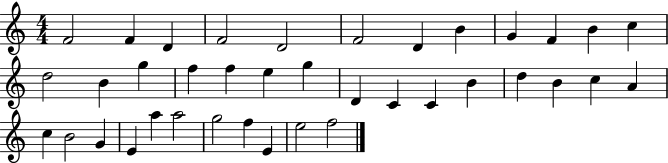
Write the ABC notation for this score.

X:1
T:
M:4/4
L:1/8
K:C
F4 F2 D2 | F4 D4 | F4 D2 B2 | G2 F2 B2 c2 |
d4 B2 g2 | f2 f2 e2 g2 | D2 C2 C2 B2 | d2 B2 c2 A2 |
c2 B4 G2 | E2 a2 a4 | g4 f2 E2 | e4 f4 |]